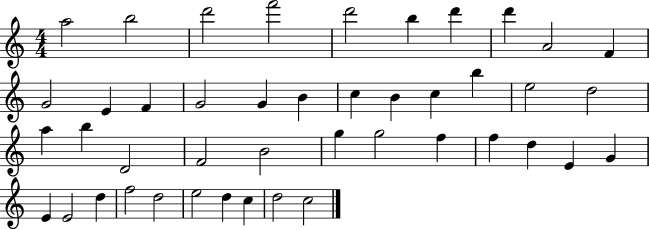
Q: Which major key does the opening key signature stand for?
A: C major